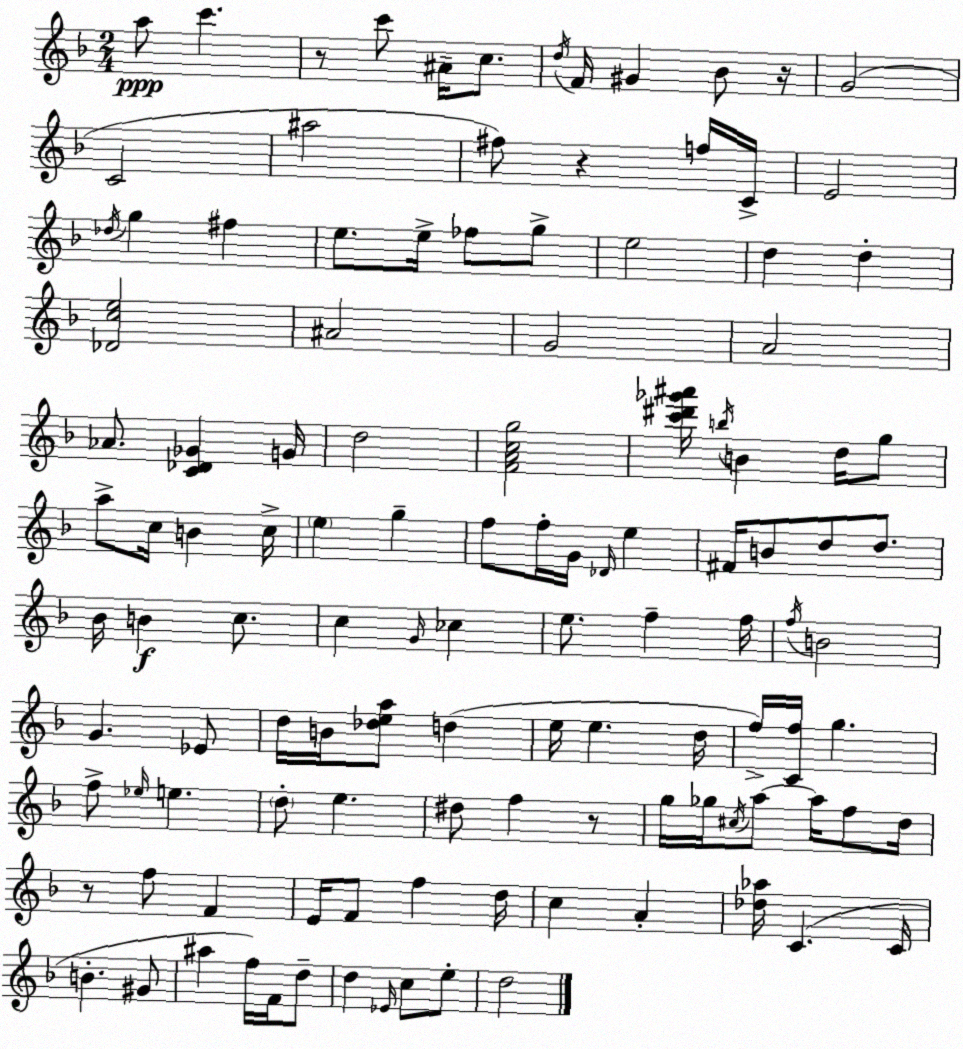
X:1
T:
M:2/4
L:1/8
K:Dm
!ppp!a c'3 | z c' !tenuto!^A/2 c3/2 | {/d/2} F/2 ^G2 B z/2 | (G4 |
C4 | ^a4 | ^f) z2 =f/2 !accent!C/2 | E4 |
{/_d/2} g2 ^f2 | e3/2 !accent!e/2 _f !accent!g | e4 | d2 .d2 |
[_Dce]4 | ^A4 | G4 | A4 |
_A3/2 [C_D_G]2 =G/2 | d4 | [FAcg]4 | [c'^d'_g'^a']/2 {/=b/2} =B2 =d/2 =g |
!accent!a c/2 =B2 !accent!c/2 | e2 !tenuto!g2 | f .f/2 G/2 {_D/2} e2 | ^F/2 =B d d3/2 |
B/2 !f!=B2 c3/2 | c2 {G/2} _c2 | e3/2 !tenuto!f2 f/2 | {/f/2} =B4 |
G3 _E | d/2 =B/2 [_dea] (=d2 | e/2 e3 d/2 | !accent!f/2) [Cf]/2 g3 |
!accent!f {_e/2} =e3 | .d e3 | ^d f2 z | g/2 _g/2 {/^c/2} a- a/2 f d/2 |
z f F2 | E/2 F f2 d/2 | c2 .A2 | [_d_a]/2 (C3 C/2 |
.=B3 ^G | ^a2 f/2) F/2 !tenuto!d | d2 {_E/2} c .=e | d4 |]